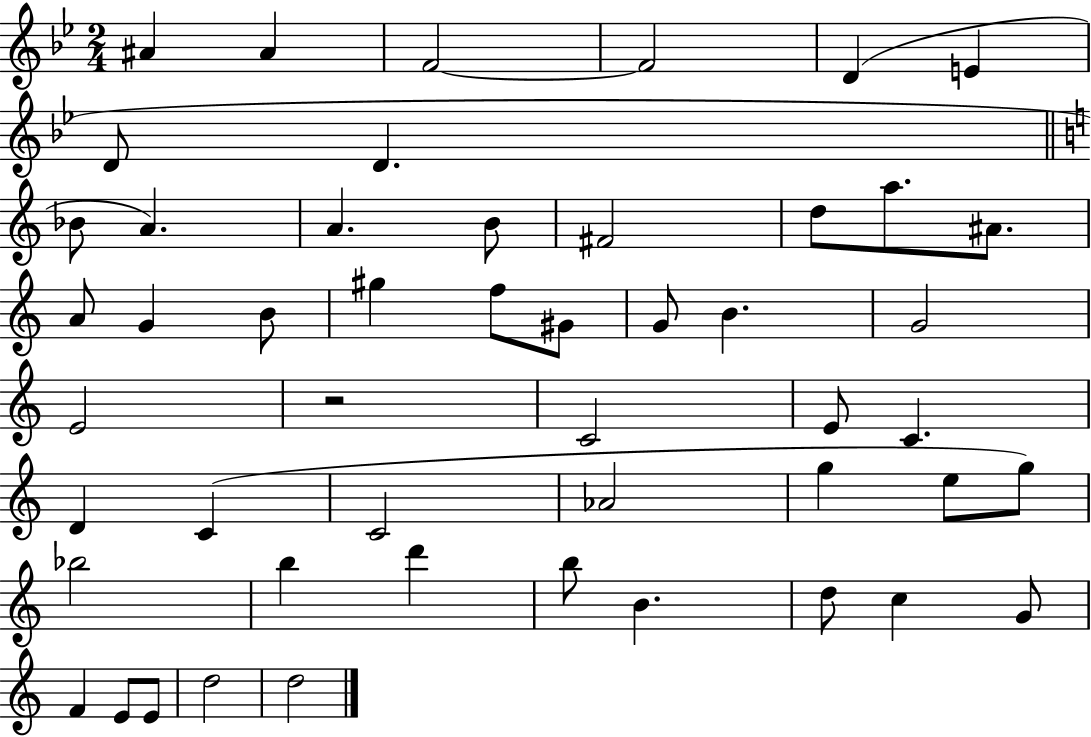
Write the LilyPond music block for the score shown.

{
  \clef treble
  \numericTimeSignature
  \time 2/4
  \key bes \major
  ais'4 ais'4 | f'2~ | f'2 | d'4( e'4 | \break d'8 d'4. | \bar "||" \break \key a \minor bes'8 a'4.) | a'4. b'8 | fis'2 | d''8 a''8. ais'8. | \break a'8 g'4 b'8 | gis''4 f''8 gis'8 | g'8 b'4. | g'2 | \break e'2 | r2 | c'2 | e'8 c'4. | \break d'4 c'4( | c'2 | aes'2 | g''4 e''8 g''8) | \break bes''2 | b''4 d'''4 | b''8 b'4. | d''8 c''4 g'8 | \break f'4 e'8 e'8 | d''2 | d''2 | \bar "|."
}